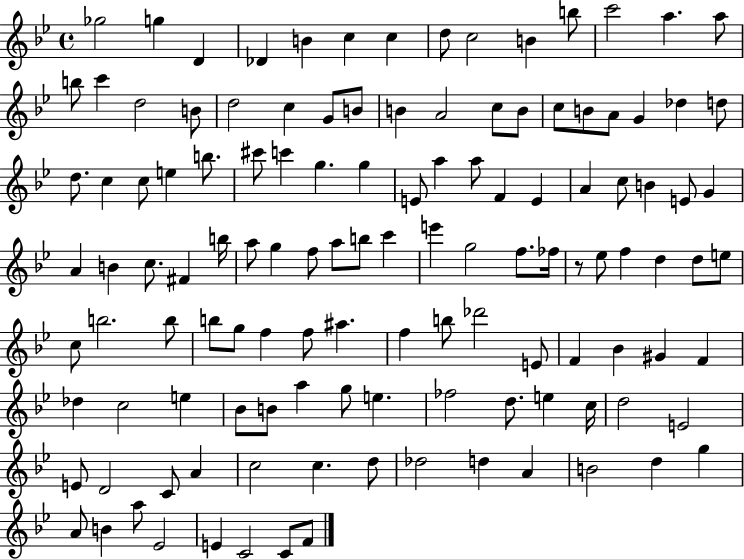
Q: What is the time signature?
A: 4/4